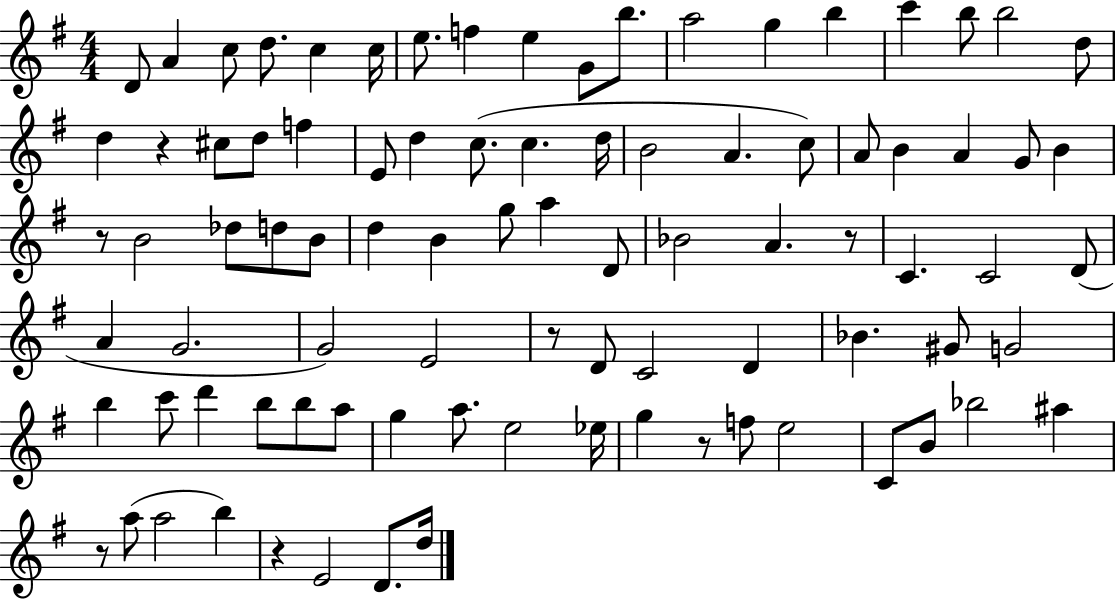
D4/e A4/q C5/e D5/e. C5/q C5/s E5/e. F5/q E5/q G4/e B5/e. A5/h G5/q B5/q C6/q B5/e B5/h D5/e D5/q R/q C#5/e D5/e F5/q E4/e D5/q C5/e. C5/q. D5/s B4/h A4/q. C5/e A4/e B4/q A4/q G4/e B4/q R/e B4/h Db5/e D5/e B4/e D5/q B4/q G5/e A5/q D4/e Bb4/h A4/q. R/e C4/q. C4/h D4/e A4/q G4/h. G4/h E4/h R/e D4/e C4/h D4/q Bb4/q. G#4/e G4/h B5/q C6/e D6/q B5/e B5/e A5/e G5/q A5/e. E5/h Eb5/s G5/q R/e F5/e E5/h C4/e B4/e Bb5/h A#5/q R/e A5/e A5/h B5/q R/q E4/h D4/e. D5/s